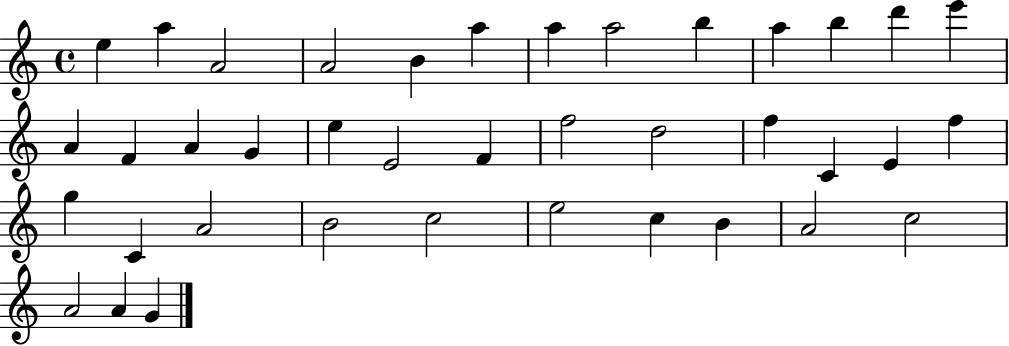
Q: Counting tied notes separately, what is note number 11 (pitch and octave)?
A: B5